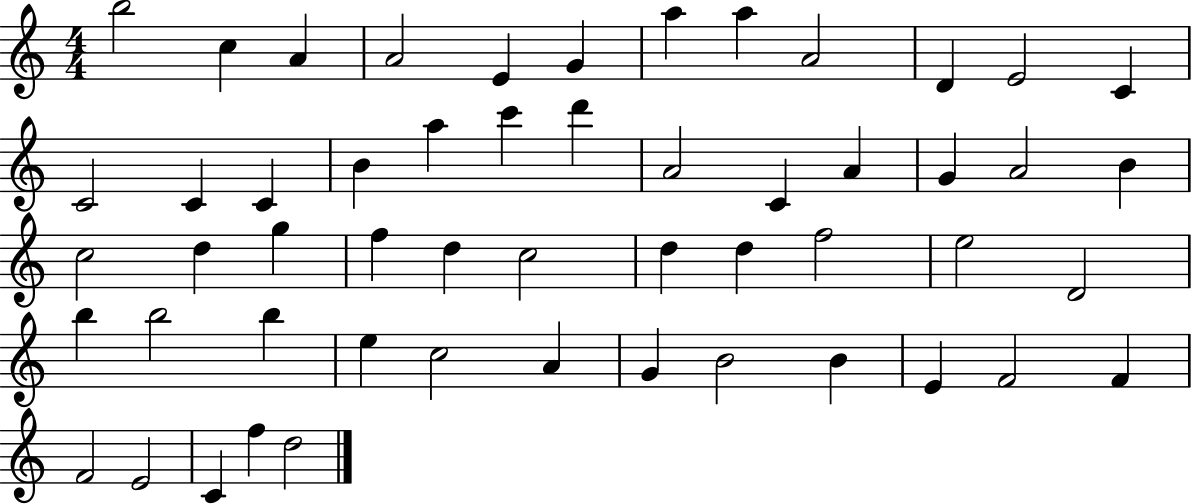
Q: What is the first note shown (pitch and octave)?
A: B5